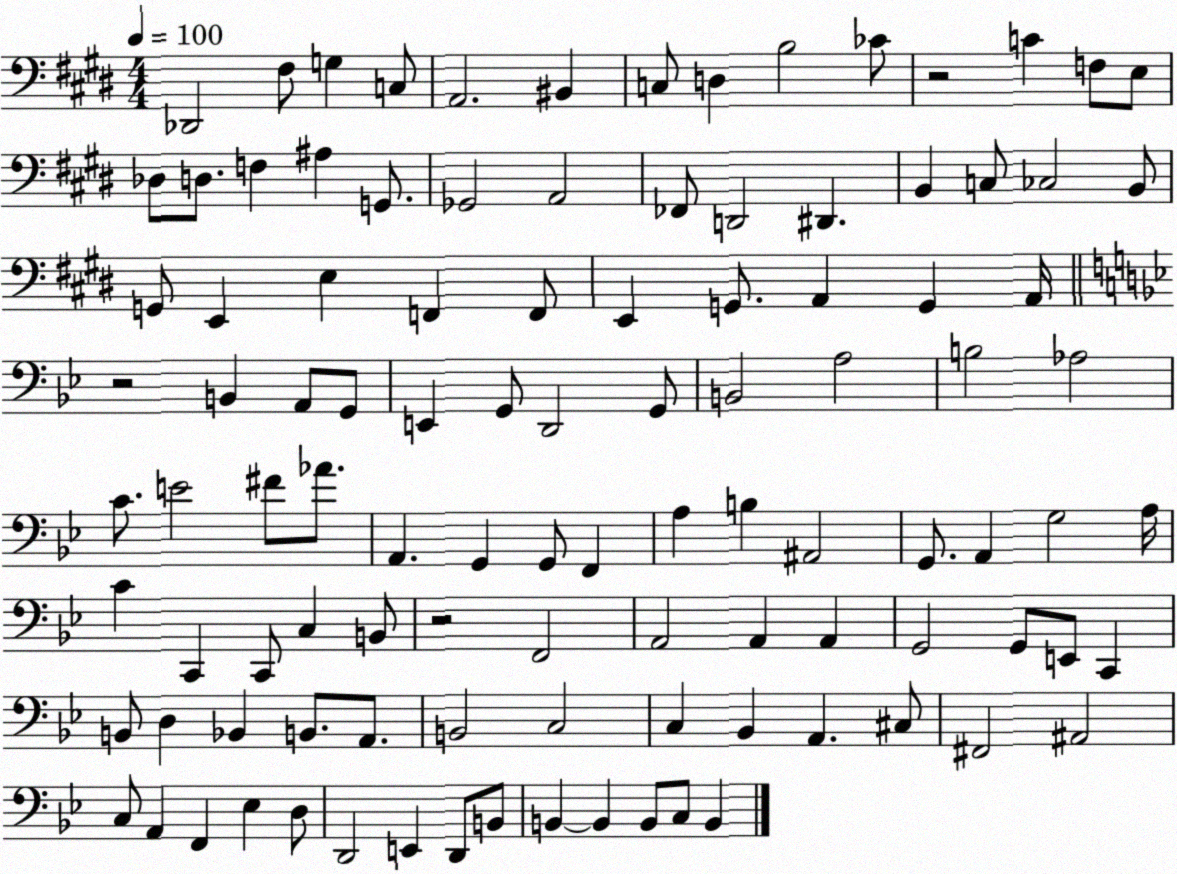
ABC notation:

X:1
T:
M:4/4
L:1/8
Q:1/4=100
K:E clef=bass
_D,,4 F, =G,2 =C, | A,,6 ^B,,2 | =C, =D,2 B,4 _C | z4 =C2 =F, E, |
_D, =D,3/2 =F,2 ^A,2 =G,,3/2 | _G,,4 A,,4 | _F,, =D,,4 ^D,,3 | B,,2 =C, _C,4 B,, |
=G,, E,,2 E,2 =F,,2 =F,, | E,,2 =G,,3/2 A,,2 =G,,2 A,,/2 ||
K:Gm clef=bass
z4 =B,,2 A,, G,, | =E,,2 G,, D,,4 G,, | =B,,4 A,4 | =B,4 _A,4 |
C3/2 =E4 ^F _A3/2 | A,,3 G,,2 G,, F,,2 | A,2 =B,2 ^A,,4 | G,,3/2 A,,2 G,4 A,/2 |
C2 C,,2 C,, C,2 =B,, | z4 F,,4 | A,,4 A,,2 A,,2 | G,,4 G,, =E,, C,,2 |
=B,, D,2 _B,,2 =B,,3/2 A,,3/2 | =B,,4 C,4 | C,2 B,,2 A,,3 ^C, | ^F,,4 ^A,,4 |
C, A,,2 F,,2 E,2 D, | D,,4 =E,,2 D,, =B,, | =B,,2- =B,,2 =B,, C, =B,,2 |]